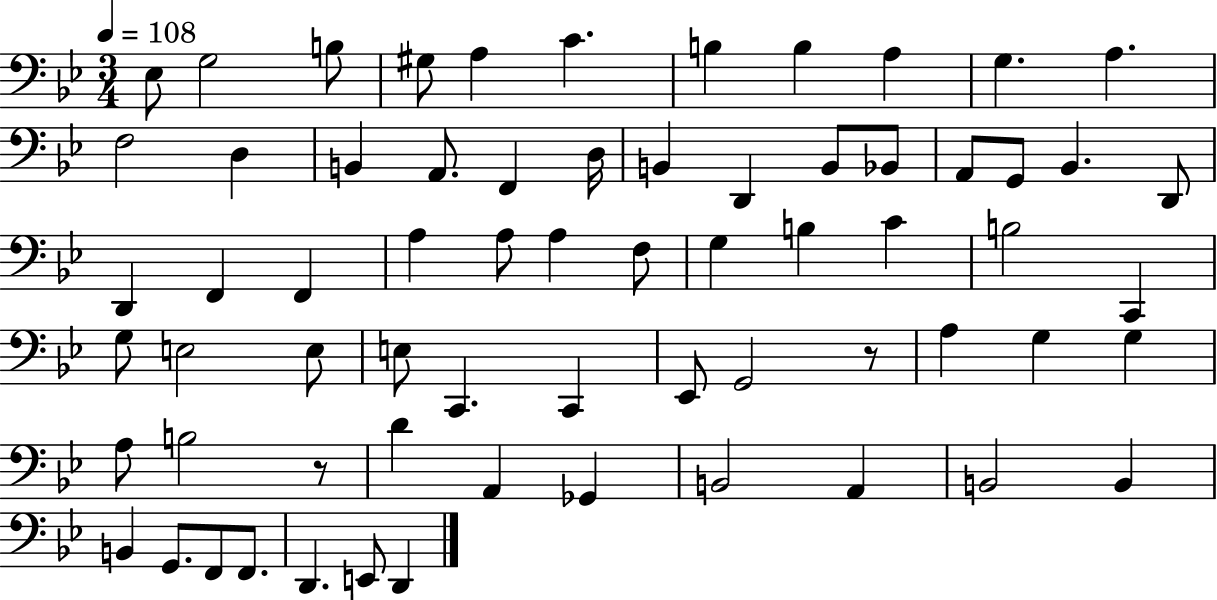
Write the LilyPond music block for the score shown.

{
  \clef bass
  \numericTimeSignature
  \time 3/4
  \key bes \major
  \tempo 4 = 108
  ees8 g2 b8 | gis8 a4 c'4. | b4 b4 a4 | g4. a4. | \break f2 d4 | b,4 a,8. f,4 d16 | b,4 d,4 b,8 bes,8 | a,8 g,8 bes,4. d,8 | \break d,4 f,4 f,4 | a4 a8 a4 f8 | g4 b4 c'4 | b2 c,4 | \break g8 e2 e8 | e8 c,4. c,4 | ees,8 g,2 r8 | a4 g4 g4 | \break a8 b2 r8 | d'4 a,4 ges,4 | b,2 a,4 | b,2 b,4 | \break b,4 g,8. f,8 f,8. | d,4. e,8 d,4 | \bar "|."
}